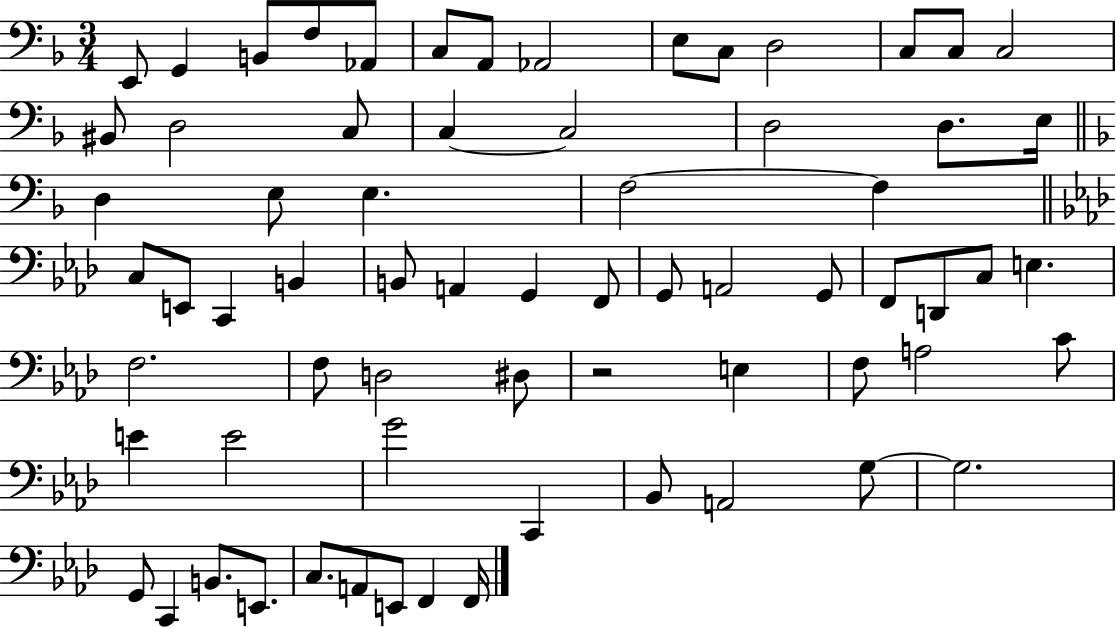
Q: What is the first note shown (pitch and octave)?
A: E2